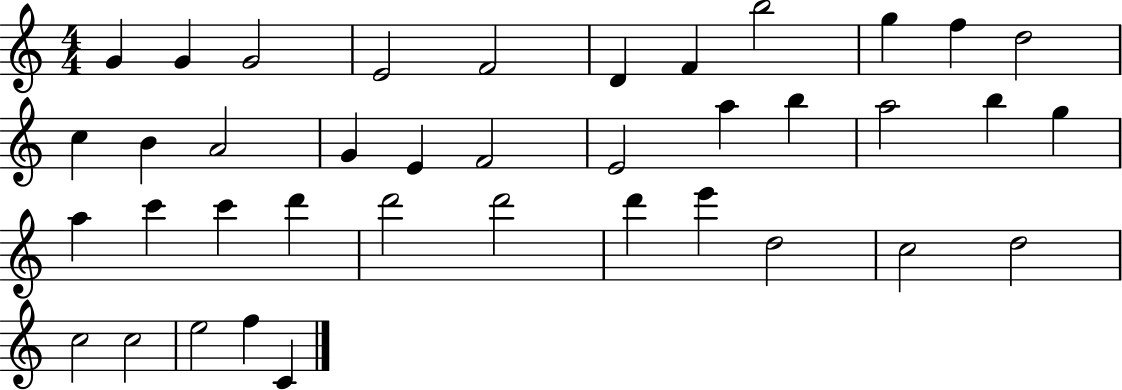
{
  \clef treble
  \numericTimeSignature
  \time 4/4
  \key c \major
  g'4 g'4 g'2 | e'2 f'2 | d'4 f'4 b''2 | g''4 f''4 d''2 | \break c''4 b'4 a'2 | g'4 e'4 f'2 | e'2 a''4 b''4 | a''2 b''4 g''4 | \break a''4 c'''4 c'''4 d'''4 | d'''2 d'''2 | d'''4 e'''4 d''2 | c''2 d''2 | \break c''2 c''2 | e''2 f''4 c'4 | \bar "|."
}